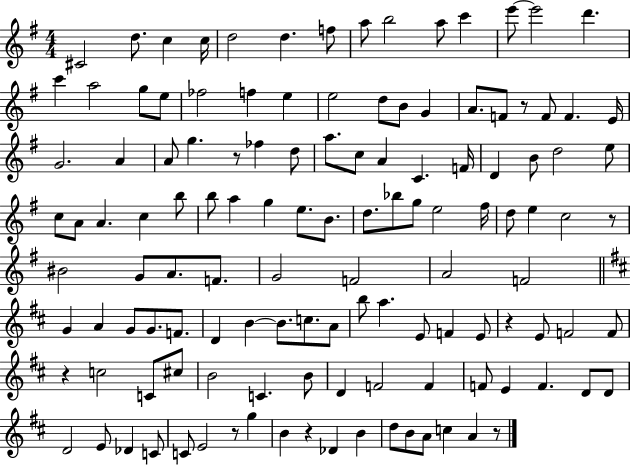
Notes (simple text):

C#4/h D5/e. C5/q C5/s D5/h D5/q. F5/e A5/e B5/h A5/e C6/q E6/e E6/h D6/q. C6/q A5/h G5/e E5/e Fb5/h F5/q E5/q E5/h D5/e B4/e G4/q A4/e. F4/e R/e F4/e F4/q. E4/s G4/h. A4/q A4/e G5/q. R/e Fb5/q D5/e A5/e. C5/e A4/q C4/q. F4/s D4/q B4/e D5/h E5/e C5/e A4/e A4/q. C5/q B5/e B5/e A5/q G5/q E5/e. B4/e. D5/e. Bb5/e G5/e E5/h F#5/s D5/e E5/q C5/h R/e B#4/h G4/e A4/e. F4/e. G4/h F4/h A4/h F4/h G4/q A4/q G4/e G4/e. F4/e. D4/q B4/q B4/e. C5/e. A4/e B5/e A5/q. E4/e F4/q E4/e R/q E4/e F4/h F4/e R/q C5/h C4/e C#5/e B4/h C4/q. B4/e D4/q F4/h F4/q F4/e E4/q F4/q. D4/e D4/e D4/h E4/e Db4/q C4/e C4/e E4/h R/e G5/q B4/q R/q Db4/q B4/q D5/e B4/e A4/e C5/q A4/q R/e